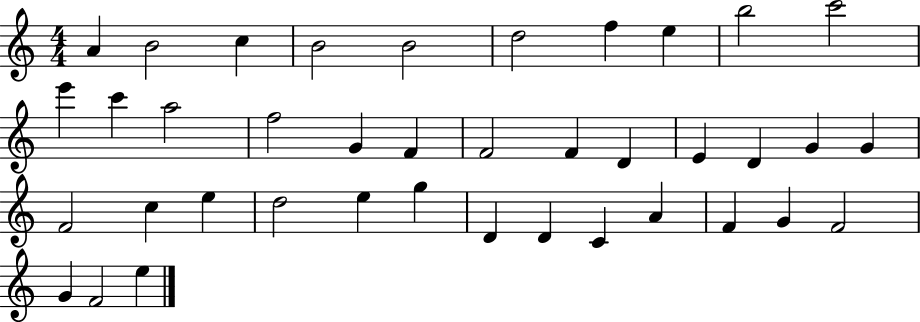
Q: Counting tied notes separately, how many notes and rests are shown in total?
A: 39